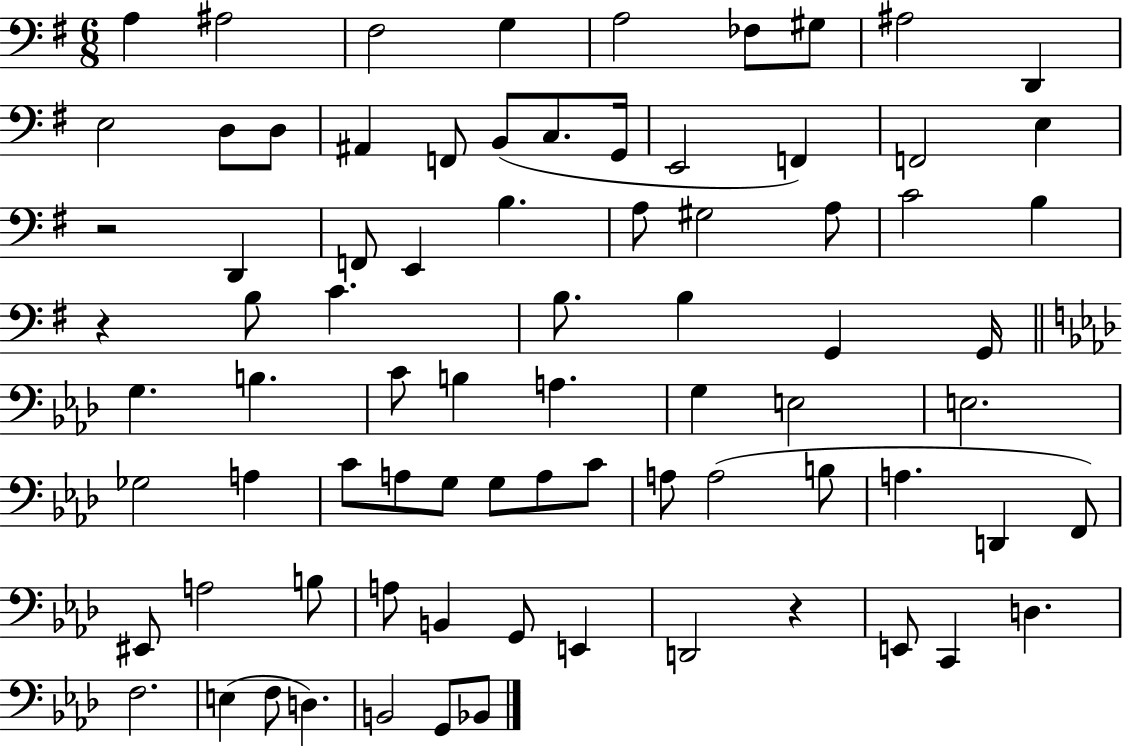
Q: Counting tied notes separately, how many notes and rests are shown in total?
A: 79